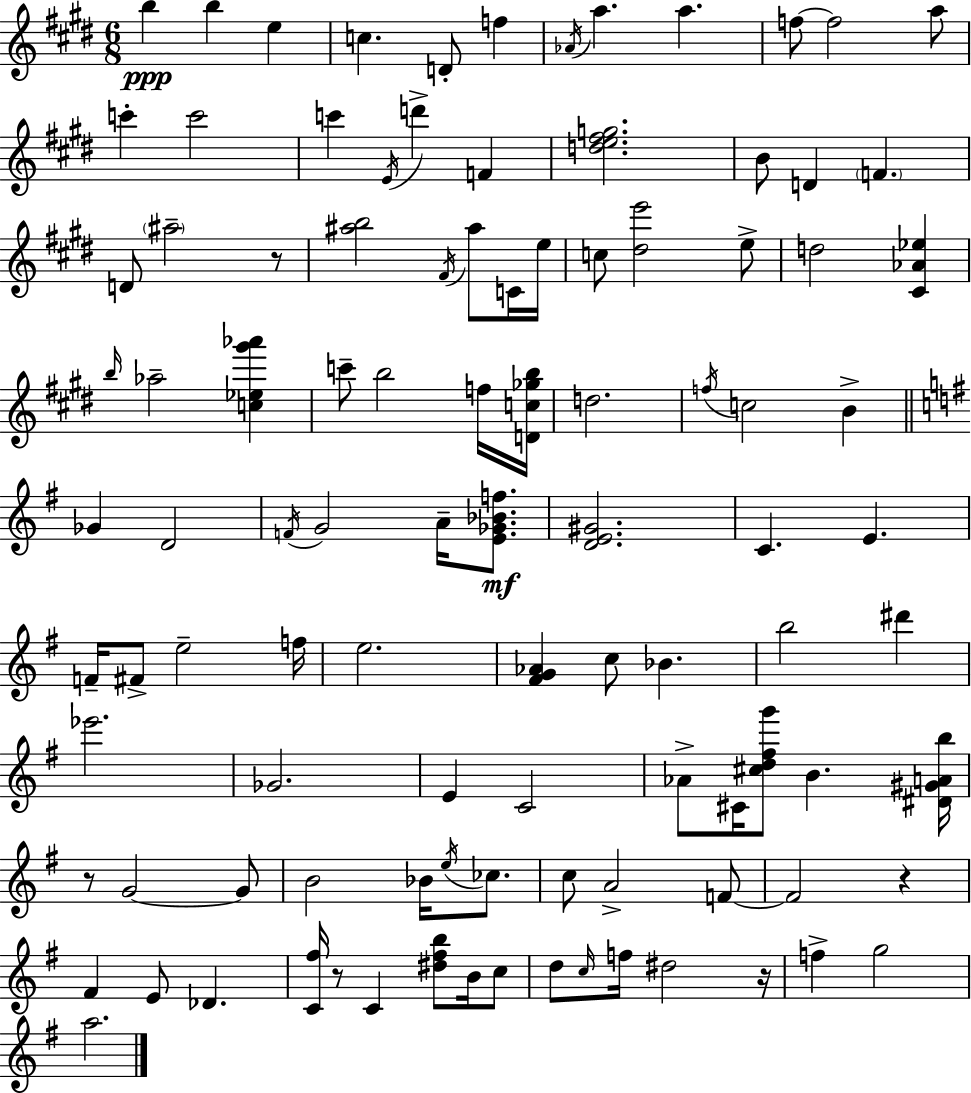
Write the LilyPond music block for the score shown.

{
  \clef treble
  \numericTimeSignature
  \time 6/8
  \key e \major
  b''4\ppp b''4 e''4 | c''4. d'8-. f''4 | \acciaccatura { aes'16 } a''4. a''4. | f''8~ f''2 a''8 | \break c'''4-. c'''2 | c'''4 \acciaccatura { e'16 } d'''4-> f'4 | <d'' e'' fis'' g''>2. | b'8 d'4 \parenthesize f'4. | \break d'8 \parenthesize ais''2-- r8 | <ais'' b''>2 \acciaccatura { fis'16 } ais''8 c'16 e''16 | c''8 <dis'' e'''>2 e''8-> | d''2 <cis' aes' ees''>4 | \break \grace { b''16 } aes''2-- <c'' ees'' gis''' aes'''>4 | c'''8-- b''2 f''16 <d' c'' ges'' b''>16 | d''2. | \acciaccatura { f''16 } c''2 b'4-> | \break \bar "||" \break \key e \minor ges'4 d'2 | \acciaccatura { f'16 } g'2 a'16-- <e' ges' bes' f''>8.\mf | <d' e' gis'>2. | c'4. e'4. | \break f'16-- fis'8-> e''2-- f''16 | e''2. | <fis' g' aes'>4 c''8 bes'4. | b''2 dis'''4 | \break ees'''2. | ges'2. | e'4 c'2 | aes'8-> cis'16 <cis'' d'' fis'' g'''>8 b'4. <dis' gis' a' b''>16 | \break r8 g'2~ g'8 | b'2 bes'16 \acciaccatura { e''16 } ces''8. | c''8 a'2-> f'8~ | f'2 r4 | \break fis'4 e'8 des'4. | <c' fis''>16 r8 c'4 <dis'' fis'' b''>8 b'16 c''8 | d''8 \grace { c''16 } f''16 dis''2 r16 | f''4-> g''2 | \break a''2. | \bar "|."
}